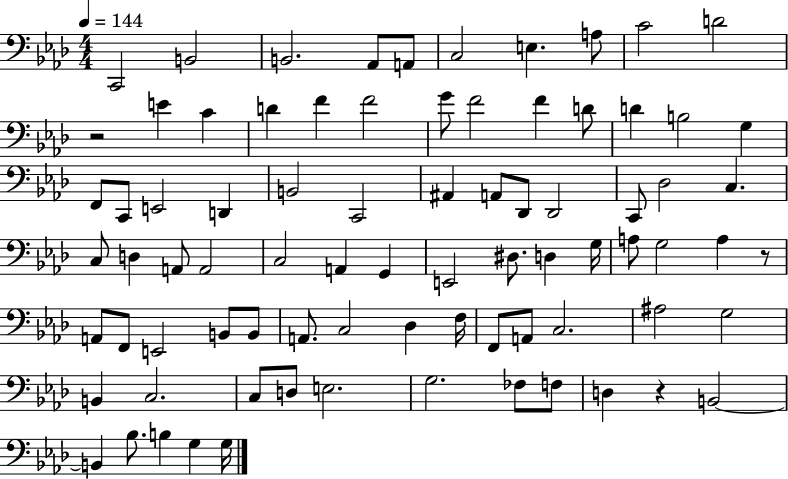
{
  \clef bass
  \numericTimeSignature
  \time 4/4
  \key aes \major
  \tempo 4 = 144
  c,2 b,2 | b,2. aes,8 a,8 | c2 e4. a8 | c'2 d'2 | \break r2 e'4 c'4 | d'4 f'4 f'2 | g'8 f'2 f'4 d'8 | d'4 b2 g4 | \break f,8 c,8 e,2 d,4 | b,2 c,2 | ais,4 a,8 des,8 des,2 | c,8 des2 c4. | \break c8 d4 a,8 a,2 | c2 a,4 g,4 | e,2 dis8. d4 g16 | a8 g2 a4 r8 | \break a,8 f,8 e,2 b,8 b,8 | a,8. c2 des4 f16 | f,8 a,8 c2. | ais2 g2 | \break b,4 c2. | c8 d8 e2. | g2. fes8 f8 | d4 r4 b,2~ | \break b,4 bes8. b4 g4 g16 | \bar "|."
}